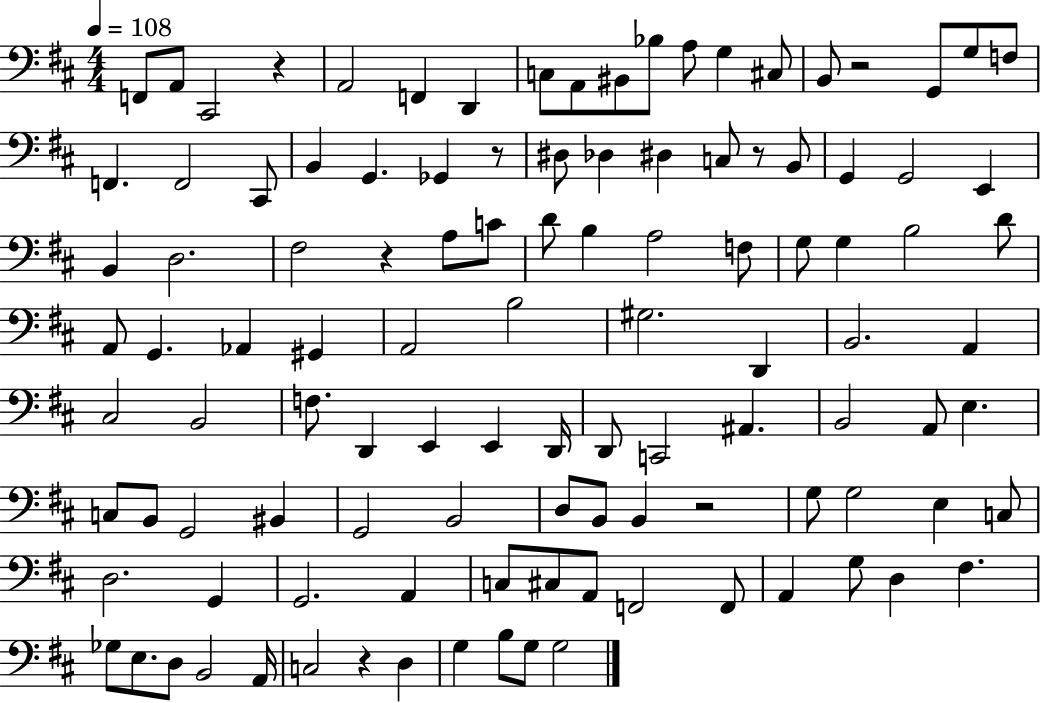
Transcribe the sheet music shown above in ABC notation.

X:1
T:
M:4/4
L:1/8
Q:1/4=108
K:D clef=bass
=F,, A,, C,,4 z2 | A,,4 =F,,2 D,,2 | =C, A,, ^B,, _B, A, G,2 ^C, | B,, z4 G,, G, =F, |
=F,,3 =F,,4 C,, | B,,2 G,,3 _G,,2 z | ^D, _D,2 ^D,2 =C, z B,, | G,,2 G,,4 E,,2 |
B,,2 D,6 | F,4 z2 A, =C | D B,2 A,4 =F, | G, G,2 B,4 D |
A,, G,,3 _A,,2 ^G,,2 | A,,4 B,4 | ^G,6 D,,2 | B,,6 A,,2 |
C,4 B,,4 | =F,3/2 D,,2 E,,2 E,,2 D,,/2 | D,, =C,,4 ^A,,3 | B,,4 A,, E,3 |
=C, B,, G,,4 ^B,,2 | G,,4 B,,4 | D, B,, B,,2 z4 | G, G,4 E,2 =C, |
D,6 G,,2 | G,,6 A,,2 | =C, ^C, A,, =F,,4 =F,, | A,,2 G, D,2 F,3 |
_G, E,3/2 D, B,,4 A,,/2 | =C,4 z2 D,2 | G,2 B, G, G,4 |]